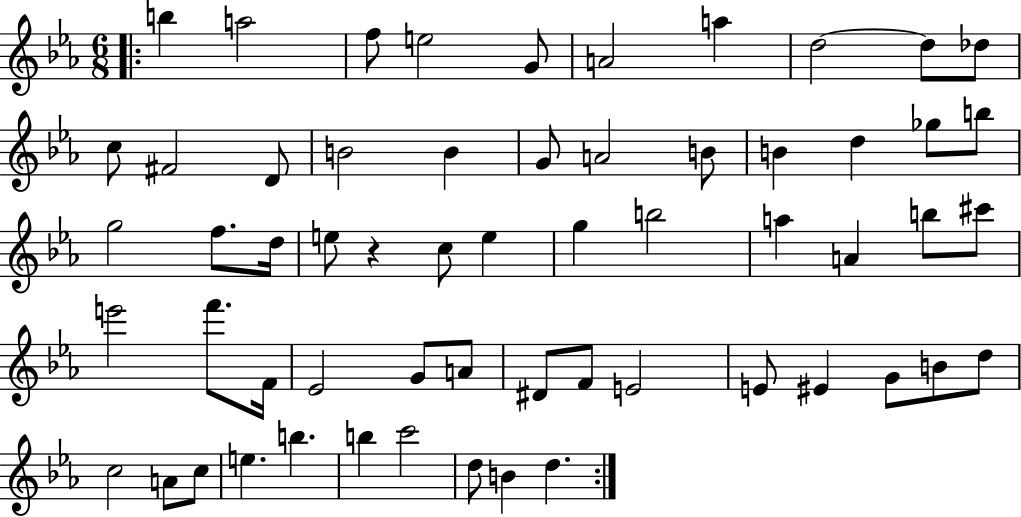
B5/q A5/h F5/e E5/h G4/e A4/h A5/q D5/h D5/e Db5/e C5/e F#4/h D4/e B4/h B4/q G4/e A4/h B4/e B4/q D5/q Gb5/e B5/e G5/h F5/e. D5/s E5/e R/q C5/e E5/q G5/q B5/h A5/q A4/q B5/e C#6/e E6/h F6/e. F4/s Eb4/h G4/e A4/e D#4/e F4/e E4/h E4/e E#4/q G4/e B4/e D5/e C5/h A4/e C5/e E5/q. B5/q. B5/q C6/h D5/e B4/q D5/q.